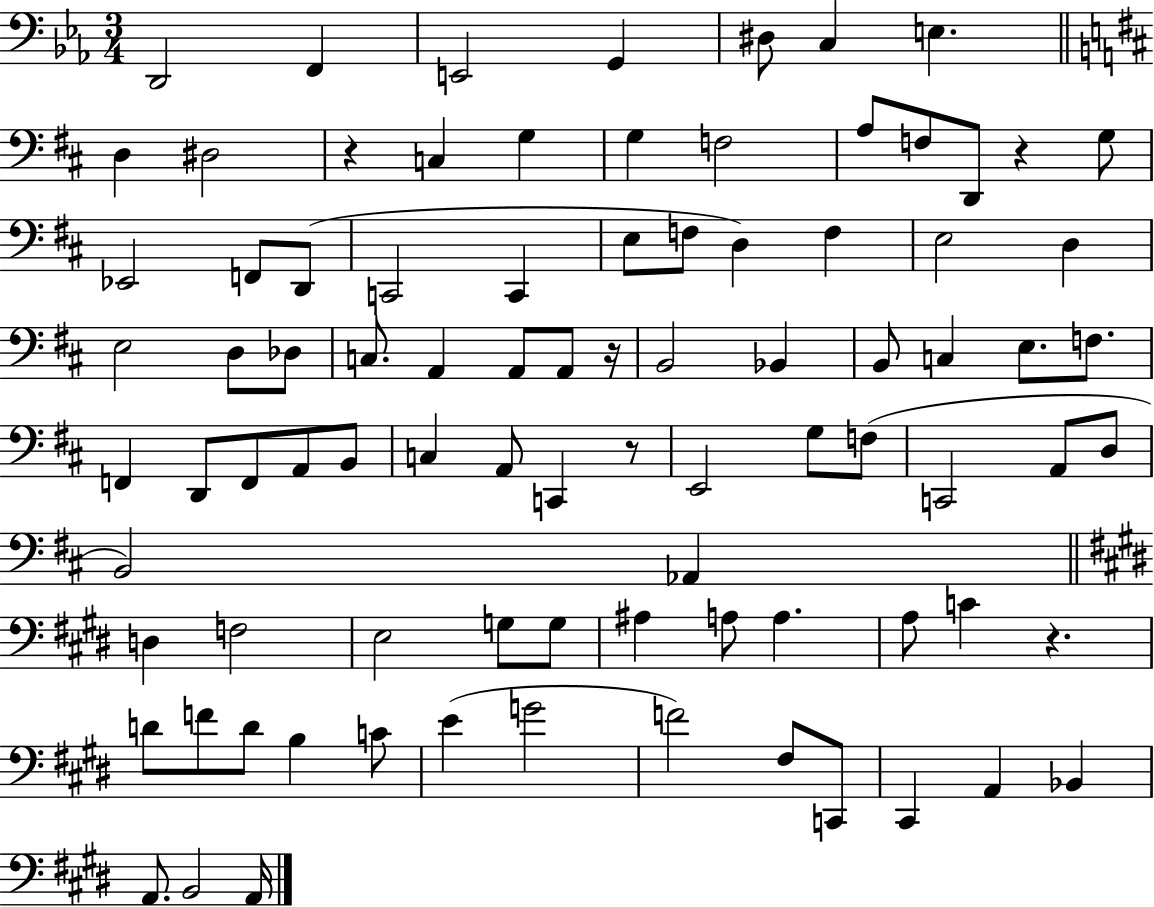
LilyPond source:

{
  \clef bass
  \numericTimeSignature
  \time 3/4
  \key ees \major
  d,2 f,4 | e,2 g,4 | dis8 c4 e4. | \bar "||" \break \key b \minor d4 dis2 | r4 c4 g4 | g4 f2 | a8 f8 d,8 r4 g8 | \break ees,2 f,8 d,8( | c,2 c,4 | e8 f8 d4) f4 | e2 d4 | \break e2 d8 des8 | c8. a,4 a,8 a,8 r16 | b,2 bes,4 | b,8 c4 e8. f8. | \break f,4 d,8 f,8 a,8 b,8 | c4 a,8 c,4 r8 | e,2 g8 f8( | c,2 a,8 d8 | \break b,2) aes,4 | \bar "||" \break \key e \major d4 f2 | e2 g8 g8 | ais4 a8 a4. | a8 c'4 r4. | \break d'8 f'8 d'8 b4 c'8 | e'4( g'2 | f'2) fis8 c,8 | cis,4 a,4 bes,4 | \break a,8. b,2 a,16 | \bar "|."
}